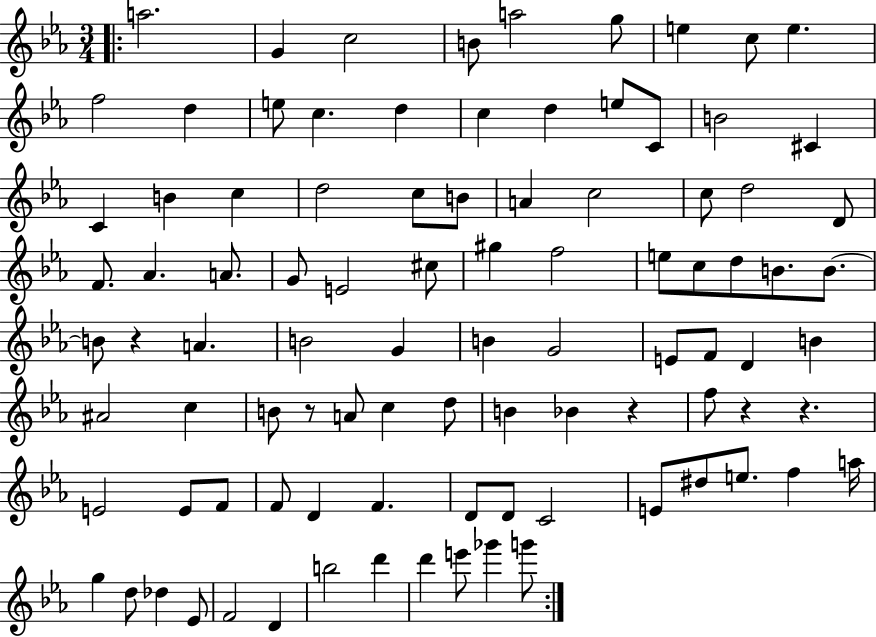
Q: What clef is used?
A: treble